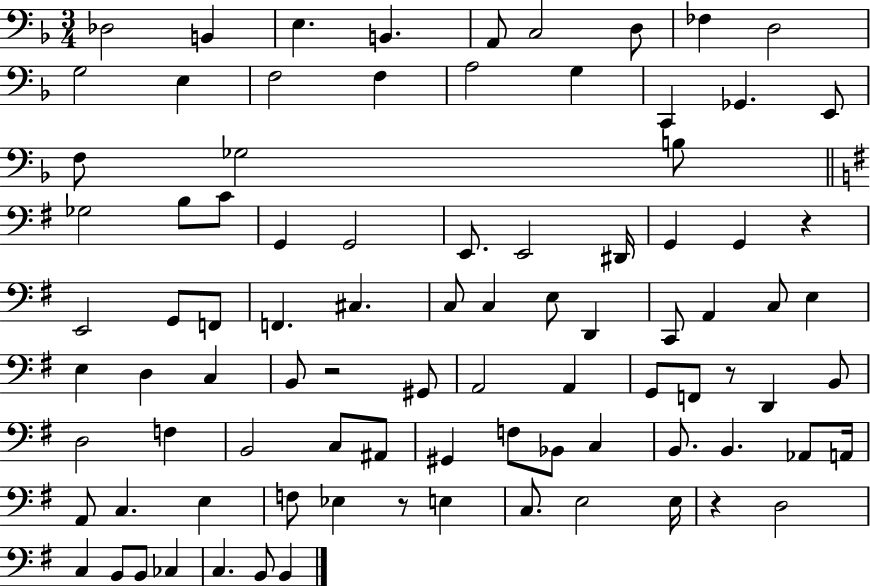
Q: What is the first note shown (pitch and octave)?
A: Db3